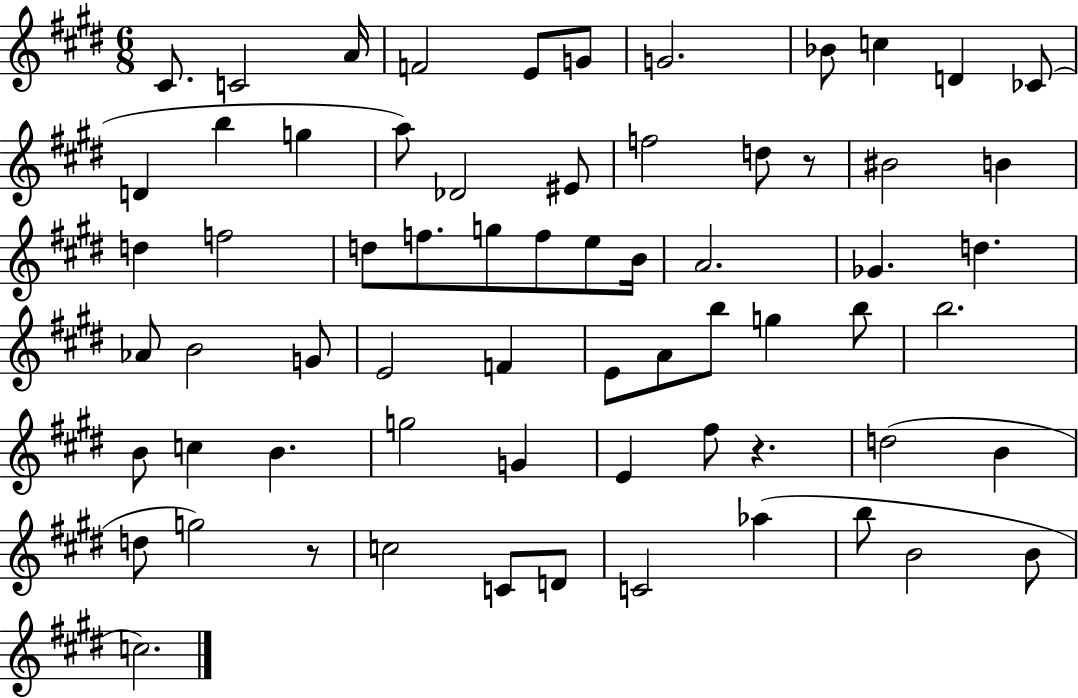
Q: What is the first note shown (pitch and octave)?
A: C#4